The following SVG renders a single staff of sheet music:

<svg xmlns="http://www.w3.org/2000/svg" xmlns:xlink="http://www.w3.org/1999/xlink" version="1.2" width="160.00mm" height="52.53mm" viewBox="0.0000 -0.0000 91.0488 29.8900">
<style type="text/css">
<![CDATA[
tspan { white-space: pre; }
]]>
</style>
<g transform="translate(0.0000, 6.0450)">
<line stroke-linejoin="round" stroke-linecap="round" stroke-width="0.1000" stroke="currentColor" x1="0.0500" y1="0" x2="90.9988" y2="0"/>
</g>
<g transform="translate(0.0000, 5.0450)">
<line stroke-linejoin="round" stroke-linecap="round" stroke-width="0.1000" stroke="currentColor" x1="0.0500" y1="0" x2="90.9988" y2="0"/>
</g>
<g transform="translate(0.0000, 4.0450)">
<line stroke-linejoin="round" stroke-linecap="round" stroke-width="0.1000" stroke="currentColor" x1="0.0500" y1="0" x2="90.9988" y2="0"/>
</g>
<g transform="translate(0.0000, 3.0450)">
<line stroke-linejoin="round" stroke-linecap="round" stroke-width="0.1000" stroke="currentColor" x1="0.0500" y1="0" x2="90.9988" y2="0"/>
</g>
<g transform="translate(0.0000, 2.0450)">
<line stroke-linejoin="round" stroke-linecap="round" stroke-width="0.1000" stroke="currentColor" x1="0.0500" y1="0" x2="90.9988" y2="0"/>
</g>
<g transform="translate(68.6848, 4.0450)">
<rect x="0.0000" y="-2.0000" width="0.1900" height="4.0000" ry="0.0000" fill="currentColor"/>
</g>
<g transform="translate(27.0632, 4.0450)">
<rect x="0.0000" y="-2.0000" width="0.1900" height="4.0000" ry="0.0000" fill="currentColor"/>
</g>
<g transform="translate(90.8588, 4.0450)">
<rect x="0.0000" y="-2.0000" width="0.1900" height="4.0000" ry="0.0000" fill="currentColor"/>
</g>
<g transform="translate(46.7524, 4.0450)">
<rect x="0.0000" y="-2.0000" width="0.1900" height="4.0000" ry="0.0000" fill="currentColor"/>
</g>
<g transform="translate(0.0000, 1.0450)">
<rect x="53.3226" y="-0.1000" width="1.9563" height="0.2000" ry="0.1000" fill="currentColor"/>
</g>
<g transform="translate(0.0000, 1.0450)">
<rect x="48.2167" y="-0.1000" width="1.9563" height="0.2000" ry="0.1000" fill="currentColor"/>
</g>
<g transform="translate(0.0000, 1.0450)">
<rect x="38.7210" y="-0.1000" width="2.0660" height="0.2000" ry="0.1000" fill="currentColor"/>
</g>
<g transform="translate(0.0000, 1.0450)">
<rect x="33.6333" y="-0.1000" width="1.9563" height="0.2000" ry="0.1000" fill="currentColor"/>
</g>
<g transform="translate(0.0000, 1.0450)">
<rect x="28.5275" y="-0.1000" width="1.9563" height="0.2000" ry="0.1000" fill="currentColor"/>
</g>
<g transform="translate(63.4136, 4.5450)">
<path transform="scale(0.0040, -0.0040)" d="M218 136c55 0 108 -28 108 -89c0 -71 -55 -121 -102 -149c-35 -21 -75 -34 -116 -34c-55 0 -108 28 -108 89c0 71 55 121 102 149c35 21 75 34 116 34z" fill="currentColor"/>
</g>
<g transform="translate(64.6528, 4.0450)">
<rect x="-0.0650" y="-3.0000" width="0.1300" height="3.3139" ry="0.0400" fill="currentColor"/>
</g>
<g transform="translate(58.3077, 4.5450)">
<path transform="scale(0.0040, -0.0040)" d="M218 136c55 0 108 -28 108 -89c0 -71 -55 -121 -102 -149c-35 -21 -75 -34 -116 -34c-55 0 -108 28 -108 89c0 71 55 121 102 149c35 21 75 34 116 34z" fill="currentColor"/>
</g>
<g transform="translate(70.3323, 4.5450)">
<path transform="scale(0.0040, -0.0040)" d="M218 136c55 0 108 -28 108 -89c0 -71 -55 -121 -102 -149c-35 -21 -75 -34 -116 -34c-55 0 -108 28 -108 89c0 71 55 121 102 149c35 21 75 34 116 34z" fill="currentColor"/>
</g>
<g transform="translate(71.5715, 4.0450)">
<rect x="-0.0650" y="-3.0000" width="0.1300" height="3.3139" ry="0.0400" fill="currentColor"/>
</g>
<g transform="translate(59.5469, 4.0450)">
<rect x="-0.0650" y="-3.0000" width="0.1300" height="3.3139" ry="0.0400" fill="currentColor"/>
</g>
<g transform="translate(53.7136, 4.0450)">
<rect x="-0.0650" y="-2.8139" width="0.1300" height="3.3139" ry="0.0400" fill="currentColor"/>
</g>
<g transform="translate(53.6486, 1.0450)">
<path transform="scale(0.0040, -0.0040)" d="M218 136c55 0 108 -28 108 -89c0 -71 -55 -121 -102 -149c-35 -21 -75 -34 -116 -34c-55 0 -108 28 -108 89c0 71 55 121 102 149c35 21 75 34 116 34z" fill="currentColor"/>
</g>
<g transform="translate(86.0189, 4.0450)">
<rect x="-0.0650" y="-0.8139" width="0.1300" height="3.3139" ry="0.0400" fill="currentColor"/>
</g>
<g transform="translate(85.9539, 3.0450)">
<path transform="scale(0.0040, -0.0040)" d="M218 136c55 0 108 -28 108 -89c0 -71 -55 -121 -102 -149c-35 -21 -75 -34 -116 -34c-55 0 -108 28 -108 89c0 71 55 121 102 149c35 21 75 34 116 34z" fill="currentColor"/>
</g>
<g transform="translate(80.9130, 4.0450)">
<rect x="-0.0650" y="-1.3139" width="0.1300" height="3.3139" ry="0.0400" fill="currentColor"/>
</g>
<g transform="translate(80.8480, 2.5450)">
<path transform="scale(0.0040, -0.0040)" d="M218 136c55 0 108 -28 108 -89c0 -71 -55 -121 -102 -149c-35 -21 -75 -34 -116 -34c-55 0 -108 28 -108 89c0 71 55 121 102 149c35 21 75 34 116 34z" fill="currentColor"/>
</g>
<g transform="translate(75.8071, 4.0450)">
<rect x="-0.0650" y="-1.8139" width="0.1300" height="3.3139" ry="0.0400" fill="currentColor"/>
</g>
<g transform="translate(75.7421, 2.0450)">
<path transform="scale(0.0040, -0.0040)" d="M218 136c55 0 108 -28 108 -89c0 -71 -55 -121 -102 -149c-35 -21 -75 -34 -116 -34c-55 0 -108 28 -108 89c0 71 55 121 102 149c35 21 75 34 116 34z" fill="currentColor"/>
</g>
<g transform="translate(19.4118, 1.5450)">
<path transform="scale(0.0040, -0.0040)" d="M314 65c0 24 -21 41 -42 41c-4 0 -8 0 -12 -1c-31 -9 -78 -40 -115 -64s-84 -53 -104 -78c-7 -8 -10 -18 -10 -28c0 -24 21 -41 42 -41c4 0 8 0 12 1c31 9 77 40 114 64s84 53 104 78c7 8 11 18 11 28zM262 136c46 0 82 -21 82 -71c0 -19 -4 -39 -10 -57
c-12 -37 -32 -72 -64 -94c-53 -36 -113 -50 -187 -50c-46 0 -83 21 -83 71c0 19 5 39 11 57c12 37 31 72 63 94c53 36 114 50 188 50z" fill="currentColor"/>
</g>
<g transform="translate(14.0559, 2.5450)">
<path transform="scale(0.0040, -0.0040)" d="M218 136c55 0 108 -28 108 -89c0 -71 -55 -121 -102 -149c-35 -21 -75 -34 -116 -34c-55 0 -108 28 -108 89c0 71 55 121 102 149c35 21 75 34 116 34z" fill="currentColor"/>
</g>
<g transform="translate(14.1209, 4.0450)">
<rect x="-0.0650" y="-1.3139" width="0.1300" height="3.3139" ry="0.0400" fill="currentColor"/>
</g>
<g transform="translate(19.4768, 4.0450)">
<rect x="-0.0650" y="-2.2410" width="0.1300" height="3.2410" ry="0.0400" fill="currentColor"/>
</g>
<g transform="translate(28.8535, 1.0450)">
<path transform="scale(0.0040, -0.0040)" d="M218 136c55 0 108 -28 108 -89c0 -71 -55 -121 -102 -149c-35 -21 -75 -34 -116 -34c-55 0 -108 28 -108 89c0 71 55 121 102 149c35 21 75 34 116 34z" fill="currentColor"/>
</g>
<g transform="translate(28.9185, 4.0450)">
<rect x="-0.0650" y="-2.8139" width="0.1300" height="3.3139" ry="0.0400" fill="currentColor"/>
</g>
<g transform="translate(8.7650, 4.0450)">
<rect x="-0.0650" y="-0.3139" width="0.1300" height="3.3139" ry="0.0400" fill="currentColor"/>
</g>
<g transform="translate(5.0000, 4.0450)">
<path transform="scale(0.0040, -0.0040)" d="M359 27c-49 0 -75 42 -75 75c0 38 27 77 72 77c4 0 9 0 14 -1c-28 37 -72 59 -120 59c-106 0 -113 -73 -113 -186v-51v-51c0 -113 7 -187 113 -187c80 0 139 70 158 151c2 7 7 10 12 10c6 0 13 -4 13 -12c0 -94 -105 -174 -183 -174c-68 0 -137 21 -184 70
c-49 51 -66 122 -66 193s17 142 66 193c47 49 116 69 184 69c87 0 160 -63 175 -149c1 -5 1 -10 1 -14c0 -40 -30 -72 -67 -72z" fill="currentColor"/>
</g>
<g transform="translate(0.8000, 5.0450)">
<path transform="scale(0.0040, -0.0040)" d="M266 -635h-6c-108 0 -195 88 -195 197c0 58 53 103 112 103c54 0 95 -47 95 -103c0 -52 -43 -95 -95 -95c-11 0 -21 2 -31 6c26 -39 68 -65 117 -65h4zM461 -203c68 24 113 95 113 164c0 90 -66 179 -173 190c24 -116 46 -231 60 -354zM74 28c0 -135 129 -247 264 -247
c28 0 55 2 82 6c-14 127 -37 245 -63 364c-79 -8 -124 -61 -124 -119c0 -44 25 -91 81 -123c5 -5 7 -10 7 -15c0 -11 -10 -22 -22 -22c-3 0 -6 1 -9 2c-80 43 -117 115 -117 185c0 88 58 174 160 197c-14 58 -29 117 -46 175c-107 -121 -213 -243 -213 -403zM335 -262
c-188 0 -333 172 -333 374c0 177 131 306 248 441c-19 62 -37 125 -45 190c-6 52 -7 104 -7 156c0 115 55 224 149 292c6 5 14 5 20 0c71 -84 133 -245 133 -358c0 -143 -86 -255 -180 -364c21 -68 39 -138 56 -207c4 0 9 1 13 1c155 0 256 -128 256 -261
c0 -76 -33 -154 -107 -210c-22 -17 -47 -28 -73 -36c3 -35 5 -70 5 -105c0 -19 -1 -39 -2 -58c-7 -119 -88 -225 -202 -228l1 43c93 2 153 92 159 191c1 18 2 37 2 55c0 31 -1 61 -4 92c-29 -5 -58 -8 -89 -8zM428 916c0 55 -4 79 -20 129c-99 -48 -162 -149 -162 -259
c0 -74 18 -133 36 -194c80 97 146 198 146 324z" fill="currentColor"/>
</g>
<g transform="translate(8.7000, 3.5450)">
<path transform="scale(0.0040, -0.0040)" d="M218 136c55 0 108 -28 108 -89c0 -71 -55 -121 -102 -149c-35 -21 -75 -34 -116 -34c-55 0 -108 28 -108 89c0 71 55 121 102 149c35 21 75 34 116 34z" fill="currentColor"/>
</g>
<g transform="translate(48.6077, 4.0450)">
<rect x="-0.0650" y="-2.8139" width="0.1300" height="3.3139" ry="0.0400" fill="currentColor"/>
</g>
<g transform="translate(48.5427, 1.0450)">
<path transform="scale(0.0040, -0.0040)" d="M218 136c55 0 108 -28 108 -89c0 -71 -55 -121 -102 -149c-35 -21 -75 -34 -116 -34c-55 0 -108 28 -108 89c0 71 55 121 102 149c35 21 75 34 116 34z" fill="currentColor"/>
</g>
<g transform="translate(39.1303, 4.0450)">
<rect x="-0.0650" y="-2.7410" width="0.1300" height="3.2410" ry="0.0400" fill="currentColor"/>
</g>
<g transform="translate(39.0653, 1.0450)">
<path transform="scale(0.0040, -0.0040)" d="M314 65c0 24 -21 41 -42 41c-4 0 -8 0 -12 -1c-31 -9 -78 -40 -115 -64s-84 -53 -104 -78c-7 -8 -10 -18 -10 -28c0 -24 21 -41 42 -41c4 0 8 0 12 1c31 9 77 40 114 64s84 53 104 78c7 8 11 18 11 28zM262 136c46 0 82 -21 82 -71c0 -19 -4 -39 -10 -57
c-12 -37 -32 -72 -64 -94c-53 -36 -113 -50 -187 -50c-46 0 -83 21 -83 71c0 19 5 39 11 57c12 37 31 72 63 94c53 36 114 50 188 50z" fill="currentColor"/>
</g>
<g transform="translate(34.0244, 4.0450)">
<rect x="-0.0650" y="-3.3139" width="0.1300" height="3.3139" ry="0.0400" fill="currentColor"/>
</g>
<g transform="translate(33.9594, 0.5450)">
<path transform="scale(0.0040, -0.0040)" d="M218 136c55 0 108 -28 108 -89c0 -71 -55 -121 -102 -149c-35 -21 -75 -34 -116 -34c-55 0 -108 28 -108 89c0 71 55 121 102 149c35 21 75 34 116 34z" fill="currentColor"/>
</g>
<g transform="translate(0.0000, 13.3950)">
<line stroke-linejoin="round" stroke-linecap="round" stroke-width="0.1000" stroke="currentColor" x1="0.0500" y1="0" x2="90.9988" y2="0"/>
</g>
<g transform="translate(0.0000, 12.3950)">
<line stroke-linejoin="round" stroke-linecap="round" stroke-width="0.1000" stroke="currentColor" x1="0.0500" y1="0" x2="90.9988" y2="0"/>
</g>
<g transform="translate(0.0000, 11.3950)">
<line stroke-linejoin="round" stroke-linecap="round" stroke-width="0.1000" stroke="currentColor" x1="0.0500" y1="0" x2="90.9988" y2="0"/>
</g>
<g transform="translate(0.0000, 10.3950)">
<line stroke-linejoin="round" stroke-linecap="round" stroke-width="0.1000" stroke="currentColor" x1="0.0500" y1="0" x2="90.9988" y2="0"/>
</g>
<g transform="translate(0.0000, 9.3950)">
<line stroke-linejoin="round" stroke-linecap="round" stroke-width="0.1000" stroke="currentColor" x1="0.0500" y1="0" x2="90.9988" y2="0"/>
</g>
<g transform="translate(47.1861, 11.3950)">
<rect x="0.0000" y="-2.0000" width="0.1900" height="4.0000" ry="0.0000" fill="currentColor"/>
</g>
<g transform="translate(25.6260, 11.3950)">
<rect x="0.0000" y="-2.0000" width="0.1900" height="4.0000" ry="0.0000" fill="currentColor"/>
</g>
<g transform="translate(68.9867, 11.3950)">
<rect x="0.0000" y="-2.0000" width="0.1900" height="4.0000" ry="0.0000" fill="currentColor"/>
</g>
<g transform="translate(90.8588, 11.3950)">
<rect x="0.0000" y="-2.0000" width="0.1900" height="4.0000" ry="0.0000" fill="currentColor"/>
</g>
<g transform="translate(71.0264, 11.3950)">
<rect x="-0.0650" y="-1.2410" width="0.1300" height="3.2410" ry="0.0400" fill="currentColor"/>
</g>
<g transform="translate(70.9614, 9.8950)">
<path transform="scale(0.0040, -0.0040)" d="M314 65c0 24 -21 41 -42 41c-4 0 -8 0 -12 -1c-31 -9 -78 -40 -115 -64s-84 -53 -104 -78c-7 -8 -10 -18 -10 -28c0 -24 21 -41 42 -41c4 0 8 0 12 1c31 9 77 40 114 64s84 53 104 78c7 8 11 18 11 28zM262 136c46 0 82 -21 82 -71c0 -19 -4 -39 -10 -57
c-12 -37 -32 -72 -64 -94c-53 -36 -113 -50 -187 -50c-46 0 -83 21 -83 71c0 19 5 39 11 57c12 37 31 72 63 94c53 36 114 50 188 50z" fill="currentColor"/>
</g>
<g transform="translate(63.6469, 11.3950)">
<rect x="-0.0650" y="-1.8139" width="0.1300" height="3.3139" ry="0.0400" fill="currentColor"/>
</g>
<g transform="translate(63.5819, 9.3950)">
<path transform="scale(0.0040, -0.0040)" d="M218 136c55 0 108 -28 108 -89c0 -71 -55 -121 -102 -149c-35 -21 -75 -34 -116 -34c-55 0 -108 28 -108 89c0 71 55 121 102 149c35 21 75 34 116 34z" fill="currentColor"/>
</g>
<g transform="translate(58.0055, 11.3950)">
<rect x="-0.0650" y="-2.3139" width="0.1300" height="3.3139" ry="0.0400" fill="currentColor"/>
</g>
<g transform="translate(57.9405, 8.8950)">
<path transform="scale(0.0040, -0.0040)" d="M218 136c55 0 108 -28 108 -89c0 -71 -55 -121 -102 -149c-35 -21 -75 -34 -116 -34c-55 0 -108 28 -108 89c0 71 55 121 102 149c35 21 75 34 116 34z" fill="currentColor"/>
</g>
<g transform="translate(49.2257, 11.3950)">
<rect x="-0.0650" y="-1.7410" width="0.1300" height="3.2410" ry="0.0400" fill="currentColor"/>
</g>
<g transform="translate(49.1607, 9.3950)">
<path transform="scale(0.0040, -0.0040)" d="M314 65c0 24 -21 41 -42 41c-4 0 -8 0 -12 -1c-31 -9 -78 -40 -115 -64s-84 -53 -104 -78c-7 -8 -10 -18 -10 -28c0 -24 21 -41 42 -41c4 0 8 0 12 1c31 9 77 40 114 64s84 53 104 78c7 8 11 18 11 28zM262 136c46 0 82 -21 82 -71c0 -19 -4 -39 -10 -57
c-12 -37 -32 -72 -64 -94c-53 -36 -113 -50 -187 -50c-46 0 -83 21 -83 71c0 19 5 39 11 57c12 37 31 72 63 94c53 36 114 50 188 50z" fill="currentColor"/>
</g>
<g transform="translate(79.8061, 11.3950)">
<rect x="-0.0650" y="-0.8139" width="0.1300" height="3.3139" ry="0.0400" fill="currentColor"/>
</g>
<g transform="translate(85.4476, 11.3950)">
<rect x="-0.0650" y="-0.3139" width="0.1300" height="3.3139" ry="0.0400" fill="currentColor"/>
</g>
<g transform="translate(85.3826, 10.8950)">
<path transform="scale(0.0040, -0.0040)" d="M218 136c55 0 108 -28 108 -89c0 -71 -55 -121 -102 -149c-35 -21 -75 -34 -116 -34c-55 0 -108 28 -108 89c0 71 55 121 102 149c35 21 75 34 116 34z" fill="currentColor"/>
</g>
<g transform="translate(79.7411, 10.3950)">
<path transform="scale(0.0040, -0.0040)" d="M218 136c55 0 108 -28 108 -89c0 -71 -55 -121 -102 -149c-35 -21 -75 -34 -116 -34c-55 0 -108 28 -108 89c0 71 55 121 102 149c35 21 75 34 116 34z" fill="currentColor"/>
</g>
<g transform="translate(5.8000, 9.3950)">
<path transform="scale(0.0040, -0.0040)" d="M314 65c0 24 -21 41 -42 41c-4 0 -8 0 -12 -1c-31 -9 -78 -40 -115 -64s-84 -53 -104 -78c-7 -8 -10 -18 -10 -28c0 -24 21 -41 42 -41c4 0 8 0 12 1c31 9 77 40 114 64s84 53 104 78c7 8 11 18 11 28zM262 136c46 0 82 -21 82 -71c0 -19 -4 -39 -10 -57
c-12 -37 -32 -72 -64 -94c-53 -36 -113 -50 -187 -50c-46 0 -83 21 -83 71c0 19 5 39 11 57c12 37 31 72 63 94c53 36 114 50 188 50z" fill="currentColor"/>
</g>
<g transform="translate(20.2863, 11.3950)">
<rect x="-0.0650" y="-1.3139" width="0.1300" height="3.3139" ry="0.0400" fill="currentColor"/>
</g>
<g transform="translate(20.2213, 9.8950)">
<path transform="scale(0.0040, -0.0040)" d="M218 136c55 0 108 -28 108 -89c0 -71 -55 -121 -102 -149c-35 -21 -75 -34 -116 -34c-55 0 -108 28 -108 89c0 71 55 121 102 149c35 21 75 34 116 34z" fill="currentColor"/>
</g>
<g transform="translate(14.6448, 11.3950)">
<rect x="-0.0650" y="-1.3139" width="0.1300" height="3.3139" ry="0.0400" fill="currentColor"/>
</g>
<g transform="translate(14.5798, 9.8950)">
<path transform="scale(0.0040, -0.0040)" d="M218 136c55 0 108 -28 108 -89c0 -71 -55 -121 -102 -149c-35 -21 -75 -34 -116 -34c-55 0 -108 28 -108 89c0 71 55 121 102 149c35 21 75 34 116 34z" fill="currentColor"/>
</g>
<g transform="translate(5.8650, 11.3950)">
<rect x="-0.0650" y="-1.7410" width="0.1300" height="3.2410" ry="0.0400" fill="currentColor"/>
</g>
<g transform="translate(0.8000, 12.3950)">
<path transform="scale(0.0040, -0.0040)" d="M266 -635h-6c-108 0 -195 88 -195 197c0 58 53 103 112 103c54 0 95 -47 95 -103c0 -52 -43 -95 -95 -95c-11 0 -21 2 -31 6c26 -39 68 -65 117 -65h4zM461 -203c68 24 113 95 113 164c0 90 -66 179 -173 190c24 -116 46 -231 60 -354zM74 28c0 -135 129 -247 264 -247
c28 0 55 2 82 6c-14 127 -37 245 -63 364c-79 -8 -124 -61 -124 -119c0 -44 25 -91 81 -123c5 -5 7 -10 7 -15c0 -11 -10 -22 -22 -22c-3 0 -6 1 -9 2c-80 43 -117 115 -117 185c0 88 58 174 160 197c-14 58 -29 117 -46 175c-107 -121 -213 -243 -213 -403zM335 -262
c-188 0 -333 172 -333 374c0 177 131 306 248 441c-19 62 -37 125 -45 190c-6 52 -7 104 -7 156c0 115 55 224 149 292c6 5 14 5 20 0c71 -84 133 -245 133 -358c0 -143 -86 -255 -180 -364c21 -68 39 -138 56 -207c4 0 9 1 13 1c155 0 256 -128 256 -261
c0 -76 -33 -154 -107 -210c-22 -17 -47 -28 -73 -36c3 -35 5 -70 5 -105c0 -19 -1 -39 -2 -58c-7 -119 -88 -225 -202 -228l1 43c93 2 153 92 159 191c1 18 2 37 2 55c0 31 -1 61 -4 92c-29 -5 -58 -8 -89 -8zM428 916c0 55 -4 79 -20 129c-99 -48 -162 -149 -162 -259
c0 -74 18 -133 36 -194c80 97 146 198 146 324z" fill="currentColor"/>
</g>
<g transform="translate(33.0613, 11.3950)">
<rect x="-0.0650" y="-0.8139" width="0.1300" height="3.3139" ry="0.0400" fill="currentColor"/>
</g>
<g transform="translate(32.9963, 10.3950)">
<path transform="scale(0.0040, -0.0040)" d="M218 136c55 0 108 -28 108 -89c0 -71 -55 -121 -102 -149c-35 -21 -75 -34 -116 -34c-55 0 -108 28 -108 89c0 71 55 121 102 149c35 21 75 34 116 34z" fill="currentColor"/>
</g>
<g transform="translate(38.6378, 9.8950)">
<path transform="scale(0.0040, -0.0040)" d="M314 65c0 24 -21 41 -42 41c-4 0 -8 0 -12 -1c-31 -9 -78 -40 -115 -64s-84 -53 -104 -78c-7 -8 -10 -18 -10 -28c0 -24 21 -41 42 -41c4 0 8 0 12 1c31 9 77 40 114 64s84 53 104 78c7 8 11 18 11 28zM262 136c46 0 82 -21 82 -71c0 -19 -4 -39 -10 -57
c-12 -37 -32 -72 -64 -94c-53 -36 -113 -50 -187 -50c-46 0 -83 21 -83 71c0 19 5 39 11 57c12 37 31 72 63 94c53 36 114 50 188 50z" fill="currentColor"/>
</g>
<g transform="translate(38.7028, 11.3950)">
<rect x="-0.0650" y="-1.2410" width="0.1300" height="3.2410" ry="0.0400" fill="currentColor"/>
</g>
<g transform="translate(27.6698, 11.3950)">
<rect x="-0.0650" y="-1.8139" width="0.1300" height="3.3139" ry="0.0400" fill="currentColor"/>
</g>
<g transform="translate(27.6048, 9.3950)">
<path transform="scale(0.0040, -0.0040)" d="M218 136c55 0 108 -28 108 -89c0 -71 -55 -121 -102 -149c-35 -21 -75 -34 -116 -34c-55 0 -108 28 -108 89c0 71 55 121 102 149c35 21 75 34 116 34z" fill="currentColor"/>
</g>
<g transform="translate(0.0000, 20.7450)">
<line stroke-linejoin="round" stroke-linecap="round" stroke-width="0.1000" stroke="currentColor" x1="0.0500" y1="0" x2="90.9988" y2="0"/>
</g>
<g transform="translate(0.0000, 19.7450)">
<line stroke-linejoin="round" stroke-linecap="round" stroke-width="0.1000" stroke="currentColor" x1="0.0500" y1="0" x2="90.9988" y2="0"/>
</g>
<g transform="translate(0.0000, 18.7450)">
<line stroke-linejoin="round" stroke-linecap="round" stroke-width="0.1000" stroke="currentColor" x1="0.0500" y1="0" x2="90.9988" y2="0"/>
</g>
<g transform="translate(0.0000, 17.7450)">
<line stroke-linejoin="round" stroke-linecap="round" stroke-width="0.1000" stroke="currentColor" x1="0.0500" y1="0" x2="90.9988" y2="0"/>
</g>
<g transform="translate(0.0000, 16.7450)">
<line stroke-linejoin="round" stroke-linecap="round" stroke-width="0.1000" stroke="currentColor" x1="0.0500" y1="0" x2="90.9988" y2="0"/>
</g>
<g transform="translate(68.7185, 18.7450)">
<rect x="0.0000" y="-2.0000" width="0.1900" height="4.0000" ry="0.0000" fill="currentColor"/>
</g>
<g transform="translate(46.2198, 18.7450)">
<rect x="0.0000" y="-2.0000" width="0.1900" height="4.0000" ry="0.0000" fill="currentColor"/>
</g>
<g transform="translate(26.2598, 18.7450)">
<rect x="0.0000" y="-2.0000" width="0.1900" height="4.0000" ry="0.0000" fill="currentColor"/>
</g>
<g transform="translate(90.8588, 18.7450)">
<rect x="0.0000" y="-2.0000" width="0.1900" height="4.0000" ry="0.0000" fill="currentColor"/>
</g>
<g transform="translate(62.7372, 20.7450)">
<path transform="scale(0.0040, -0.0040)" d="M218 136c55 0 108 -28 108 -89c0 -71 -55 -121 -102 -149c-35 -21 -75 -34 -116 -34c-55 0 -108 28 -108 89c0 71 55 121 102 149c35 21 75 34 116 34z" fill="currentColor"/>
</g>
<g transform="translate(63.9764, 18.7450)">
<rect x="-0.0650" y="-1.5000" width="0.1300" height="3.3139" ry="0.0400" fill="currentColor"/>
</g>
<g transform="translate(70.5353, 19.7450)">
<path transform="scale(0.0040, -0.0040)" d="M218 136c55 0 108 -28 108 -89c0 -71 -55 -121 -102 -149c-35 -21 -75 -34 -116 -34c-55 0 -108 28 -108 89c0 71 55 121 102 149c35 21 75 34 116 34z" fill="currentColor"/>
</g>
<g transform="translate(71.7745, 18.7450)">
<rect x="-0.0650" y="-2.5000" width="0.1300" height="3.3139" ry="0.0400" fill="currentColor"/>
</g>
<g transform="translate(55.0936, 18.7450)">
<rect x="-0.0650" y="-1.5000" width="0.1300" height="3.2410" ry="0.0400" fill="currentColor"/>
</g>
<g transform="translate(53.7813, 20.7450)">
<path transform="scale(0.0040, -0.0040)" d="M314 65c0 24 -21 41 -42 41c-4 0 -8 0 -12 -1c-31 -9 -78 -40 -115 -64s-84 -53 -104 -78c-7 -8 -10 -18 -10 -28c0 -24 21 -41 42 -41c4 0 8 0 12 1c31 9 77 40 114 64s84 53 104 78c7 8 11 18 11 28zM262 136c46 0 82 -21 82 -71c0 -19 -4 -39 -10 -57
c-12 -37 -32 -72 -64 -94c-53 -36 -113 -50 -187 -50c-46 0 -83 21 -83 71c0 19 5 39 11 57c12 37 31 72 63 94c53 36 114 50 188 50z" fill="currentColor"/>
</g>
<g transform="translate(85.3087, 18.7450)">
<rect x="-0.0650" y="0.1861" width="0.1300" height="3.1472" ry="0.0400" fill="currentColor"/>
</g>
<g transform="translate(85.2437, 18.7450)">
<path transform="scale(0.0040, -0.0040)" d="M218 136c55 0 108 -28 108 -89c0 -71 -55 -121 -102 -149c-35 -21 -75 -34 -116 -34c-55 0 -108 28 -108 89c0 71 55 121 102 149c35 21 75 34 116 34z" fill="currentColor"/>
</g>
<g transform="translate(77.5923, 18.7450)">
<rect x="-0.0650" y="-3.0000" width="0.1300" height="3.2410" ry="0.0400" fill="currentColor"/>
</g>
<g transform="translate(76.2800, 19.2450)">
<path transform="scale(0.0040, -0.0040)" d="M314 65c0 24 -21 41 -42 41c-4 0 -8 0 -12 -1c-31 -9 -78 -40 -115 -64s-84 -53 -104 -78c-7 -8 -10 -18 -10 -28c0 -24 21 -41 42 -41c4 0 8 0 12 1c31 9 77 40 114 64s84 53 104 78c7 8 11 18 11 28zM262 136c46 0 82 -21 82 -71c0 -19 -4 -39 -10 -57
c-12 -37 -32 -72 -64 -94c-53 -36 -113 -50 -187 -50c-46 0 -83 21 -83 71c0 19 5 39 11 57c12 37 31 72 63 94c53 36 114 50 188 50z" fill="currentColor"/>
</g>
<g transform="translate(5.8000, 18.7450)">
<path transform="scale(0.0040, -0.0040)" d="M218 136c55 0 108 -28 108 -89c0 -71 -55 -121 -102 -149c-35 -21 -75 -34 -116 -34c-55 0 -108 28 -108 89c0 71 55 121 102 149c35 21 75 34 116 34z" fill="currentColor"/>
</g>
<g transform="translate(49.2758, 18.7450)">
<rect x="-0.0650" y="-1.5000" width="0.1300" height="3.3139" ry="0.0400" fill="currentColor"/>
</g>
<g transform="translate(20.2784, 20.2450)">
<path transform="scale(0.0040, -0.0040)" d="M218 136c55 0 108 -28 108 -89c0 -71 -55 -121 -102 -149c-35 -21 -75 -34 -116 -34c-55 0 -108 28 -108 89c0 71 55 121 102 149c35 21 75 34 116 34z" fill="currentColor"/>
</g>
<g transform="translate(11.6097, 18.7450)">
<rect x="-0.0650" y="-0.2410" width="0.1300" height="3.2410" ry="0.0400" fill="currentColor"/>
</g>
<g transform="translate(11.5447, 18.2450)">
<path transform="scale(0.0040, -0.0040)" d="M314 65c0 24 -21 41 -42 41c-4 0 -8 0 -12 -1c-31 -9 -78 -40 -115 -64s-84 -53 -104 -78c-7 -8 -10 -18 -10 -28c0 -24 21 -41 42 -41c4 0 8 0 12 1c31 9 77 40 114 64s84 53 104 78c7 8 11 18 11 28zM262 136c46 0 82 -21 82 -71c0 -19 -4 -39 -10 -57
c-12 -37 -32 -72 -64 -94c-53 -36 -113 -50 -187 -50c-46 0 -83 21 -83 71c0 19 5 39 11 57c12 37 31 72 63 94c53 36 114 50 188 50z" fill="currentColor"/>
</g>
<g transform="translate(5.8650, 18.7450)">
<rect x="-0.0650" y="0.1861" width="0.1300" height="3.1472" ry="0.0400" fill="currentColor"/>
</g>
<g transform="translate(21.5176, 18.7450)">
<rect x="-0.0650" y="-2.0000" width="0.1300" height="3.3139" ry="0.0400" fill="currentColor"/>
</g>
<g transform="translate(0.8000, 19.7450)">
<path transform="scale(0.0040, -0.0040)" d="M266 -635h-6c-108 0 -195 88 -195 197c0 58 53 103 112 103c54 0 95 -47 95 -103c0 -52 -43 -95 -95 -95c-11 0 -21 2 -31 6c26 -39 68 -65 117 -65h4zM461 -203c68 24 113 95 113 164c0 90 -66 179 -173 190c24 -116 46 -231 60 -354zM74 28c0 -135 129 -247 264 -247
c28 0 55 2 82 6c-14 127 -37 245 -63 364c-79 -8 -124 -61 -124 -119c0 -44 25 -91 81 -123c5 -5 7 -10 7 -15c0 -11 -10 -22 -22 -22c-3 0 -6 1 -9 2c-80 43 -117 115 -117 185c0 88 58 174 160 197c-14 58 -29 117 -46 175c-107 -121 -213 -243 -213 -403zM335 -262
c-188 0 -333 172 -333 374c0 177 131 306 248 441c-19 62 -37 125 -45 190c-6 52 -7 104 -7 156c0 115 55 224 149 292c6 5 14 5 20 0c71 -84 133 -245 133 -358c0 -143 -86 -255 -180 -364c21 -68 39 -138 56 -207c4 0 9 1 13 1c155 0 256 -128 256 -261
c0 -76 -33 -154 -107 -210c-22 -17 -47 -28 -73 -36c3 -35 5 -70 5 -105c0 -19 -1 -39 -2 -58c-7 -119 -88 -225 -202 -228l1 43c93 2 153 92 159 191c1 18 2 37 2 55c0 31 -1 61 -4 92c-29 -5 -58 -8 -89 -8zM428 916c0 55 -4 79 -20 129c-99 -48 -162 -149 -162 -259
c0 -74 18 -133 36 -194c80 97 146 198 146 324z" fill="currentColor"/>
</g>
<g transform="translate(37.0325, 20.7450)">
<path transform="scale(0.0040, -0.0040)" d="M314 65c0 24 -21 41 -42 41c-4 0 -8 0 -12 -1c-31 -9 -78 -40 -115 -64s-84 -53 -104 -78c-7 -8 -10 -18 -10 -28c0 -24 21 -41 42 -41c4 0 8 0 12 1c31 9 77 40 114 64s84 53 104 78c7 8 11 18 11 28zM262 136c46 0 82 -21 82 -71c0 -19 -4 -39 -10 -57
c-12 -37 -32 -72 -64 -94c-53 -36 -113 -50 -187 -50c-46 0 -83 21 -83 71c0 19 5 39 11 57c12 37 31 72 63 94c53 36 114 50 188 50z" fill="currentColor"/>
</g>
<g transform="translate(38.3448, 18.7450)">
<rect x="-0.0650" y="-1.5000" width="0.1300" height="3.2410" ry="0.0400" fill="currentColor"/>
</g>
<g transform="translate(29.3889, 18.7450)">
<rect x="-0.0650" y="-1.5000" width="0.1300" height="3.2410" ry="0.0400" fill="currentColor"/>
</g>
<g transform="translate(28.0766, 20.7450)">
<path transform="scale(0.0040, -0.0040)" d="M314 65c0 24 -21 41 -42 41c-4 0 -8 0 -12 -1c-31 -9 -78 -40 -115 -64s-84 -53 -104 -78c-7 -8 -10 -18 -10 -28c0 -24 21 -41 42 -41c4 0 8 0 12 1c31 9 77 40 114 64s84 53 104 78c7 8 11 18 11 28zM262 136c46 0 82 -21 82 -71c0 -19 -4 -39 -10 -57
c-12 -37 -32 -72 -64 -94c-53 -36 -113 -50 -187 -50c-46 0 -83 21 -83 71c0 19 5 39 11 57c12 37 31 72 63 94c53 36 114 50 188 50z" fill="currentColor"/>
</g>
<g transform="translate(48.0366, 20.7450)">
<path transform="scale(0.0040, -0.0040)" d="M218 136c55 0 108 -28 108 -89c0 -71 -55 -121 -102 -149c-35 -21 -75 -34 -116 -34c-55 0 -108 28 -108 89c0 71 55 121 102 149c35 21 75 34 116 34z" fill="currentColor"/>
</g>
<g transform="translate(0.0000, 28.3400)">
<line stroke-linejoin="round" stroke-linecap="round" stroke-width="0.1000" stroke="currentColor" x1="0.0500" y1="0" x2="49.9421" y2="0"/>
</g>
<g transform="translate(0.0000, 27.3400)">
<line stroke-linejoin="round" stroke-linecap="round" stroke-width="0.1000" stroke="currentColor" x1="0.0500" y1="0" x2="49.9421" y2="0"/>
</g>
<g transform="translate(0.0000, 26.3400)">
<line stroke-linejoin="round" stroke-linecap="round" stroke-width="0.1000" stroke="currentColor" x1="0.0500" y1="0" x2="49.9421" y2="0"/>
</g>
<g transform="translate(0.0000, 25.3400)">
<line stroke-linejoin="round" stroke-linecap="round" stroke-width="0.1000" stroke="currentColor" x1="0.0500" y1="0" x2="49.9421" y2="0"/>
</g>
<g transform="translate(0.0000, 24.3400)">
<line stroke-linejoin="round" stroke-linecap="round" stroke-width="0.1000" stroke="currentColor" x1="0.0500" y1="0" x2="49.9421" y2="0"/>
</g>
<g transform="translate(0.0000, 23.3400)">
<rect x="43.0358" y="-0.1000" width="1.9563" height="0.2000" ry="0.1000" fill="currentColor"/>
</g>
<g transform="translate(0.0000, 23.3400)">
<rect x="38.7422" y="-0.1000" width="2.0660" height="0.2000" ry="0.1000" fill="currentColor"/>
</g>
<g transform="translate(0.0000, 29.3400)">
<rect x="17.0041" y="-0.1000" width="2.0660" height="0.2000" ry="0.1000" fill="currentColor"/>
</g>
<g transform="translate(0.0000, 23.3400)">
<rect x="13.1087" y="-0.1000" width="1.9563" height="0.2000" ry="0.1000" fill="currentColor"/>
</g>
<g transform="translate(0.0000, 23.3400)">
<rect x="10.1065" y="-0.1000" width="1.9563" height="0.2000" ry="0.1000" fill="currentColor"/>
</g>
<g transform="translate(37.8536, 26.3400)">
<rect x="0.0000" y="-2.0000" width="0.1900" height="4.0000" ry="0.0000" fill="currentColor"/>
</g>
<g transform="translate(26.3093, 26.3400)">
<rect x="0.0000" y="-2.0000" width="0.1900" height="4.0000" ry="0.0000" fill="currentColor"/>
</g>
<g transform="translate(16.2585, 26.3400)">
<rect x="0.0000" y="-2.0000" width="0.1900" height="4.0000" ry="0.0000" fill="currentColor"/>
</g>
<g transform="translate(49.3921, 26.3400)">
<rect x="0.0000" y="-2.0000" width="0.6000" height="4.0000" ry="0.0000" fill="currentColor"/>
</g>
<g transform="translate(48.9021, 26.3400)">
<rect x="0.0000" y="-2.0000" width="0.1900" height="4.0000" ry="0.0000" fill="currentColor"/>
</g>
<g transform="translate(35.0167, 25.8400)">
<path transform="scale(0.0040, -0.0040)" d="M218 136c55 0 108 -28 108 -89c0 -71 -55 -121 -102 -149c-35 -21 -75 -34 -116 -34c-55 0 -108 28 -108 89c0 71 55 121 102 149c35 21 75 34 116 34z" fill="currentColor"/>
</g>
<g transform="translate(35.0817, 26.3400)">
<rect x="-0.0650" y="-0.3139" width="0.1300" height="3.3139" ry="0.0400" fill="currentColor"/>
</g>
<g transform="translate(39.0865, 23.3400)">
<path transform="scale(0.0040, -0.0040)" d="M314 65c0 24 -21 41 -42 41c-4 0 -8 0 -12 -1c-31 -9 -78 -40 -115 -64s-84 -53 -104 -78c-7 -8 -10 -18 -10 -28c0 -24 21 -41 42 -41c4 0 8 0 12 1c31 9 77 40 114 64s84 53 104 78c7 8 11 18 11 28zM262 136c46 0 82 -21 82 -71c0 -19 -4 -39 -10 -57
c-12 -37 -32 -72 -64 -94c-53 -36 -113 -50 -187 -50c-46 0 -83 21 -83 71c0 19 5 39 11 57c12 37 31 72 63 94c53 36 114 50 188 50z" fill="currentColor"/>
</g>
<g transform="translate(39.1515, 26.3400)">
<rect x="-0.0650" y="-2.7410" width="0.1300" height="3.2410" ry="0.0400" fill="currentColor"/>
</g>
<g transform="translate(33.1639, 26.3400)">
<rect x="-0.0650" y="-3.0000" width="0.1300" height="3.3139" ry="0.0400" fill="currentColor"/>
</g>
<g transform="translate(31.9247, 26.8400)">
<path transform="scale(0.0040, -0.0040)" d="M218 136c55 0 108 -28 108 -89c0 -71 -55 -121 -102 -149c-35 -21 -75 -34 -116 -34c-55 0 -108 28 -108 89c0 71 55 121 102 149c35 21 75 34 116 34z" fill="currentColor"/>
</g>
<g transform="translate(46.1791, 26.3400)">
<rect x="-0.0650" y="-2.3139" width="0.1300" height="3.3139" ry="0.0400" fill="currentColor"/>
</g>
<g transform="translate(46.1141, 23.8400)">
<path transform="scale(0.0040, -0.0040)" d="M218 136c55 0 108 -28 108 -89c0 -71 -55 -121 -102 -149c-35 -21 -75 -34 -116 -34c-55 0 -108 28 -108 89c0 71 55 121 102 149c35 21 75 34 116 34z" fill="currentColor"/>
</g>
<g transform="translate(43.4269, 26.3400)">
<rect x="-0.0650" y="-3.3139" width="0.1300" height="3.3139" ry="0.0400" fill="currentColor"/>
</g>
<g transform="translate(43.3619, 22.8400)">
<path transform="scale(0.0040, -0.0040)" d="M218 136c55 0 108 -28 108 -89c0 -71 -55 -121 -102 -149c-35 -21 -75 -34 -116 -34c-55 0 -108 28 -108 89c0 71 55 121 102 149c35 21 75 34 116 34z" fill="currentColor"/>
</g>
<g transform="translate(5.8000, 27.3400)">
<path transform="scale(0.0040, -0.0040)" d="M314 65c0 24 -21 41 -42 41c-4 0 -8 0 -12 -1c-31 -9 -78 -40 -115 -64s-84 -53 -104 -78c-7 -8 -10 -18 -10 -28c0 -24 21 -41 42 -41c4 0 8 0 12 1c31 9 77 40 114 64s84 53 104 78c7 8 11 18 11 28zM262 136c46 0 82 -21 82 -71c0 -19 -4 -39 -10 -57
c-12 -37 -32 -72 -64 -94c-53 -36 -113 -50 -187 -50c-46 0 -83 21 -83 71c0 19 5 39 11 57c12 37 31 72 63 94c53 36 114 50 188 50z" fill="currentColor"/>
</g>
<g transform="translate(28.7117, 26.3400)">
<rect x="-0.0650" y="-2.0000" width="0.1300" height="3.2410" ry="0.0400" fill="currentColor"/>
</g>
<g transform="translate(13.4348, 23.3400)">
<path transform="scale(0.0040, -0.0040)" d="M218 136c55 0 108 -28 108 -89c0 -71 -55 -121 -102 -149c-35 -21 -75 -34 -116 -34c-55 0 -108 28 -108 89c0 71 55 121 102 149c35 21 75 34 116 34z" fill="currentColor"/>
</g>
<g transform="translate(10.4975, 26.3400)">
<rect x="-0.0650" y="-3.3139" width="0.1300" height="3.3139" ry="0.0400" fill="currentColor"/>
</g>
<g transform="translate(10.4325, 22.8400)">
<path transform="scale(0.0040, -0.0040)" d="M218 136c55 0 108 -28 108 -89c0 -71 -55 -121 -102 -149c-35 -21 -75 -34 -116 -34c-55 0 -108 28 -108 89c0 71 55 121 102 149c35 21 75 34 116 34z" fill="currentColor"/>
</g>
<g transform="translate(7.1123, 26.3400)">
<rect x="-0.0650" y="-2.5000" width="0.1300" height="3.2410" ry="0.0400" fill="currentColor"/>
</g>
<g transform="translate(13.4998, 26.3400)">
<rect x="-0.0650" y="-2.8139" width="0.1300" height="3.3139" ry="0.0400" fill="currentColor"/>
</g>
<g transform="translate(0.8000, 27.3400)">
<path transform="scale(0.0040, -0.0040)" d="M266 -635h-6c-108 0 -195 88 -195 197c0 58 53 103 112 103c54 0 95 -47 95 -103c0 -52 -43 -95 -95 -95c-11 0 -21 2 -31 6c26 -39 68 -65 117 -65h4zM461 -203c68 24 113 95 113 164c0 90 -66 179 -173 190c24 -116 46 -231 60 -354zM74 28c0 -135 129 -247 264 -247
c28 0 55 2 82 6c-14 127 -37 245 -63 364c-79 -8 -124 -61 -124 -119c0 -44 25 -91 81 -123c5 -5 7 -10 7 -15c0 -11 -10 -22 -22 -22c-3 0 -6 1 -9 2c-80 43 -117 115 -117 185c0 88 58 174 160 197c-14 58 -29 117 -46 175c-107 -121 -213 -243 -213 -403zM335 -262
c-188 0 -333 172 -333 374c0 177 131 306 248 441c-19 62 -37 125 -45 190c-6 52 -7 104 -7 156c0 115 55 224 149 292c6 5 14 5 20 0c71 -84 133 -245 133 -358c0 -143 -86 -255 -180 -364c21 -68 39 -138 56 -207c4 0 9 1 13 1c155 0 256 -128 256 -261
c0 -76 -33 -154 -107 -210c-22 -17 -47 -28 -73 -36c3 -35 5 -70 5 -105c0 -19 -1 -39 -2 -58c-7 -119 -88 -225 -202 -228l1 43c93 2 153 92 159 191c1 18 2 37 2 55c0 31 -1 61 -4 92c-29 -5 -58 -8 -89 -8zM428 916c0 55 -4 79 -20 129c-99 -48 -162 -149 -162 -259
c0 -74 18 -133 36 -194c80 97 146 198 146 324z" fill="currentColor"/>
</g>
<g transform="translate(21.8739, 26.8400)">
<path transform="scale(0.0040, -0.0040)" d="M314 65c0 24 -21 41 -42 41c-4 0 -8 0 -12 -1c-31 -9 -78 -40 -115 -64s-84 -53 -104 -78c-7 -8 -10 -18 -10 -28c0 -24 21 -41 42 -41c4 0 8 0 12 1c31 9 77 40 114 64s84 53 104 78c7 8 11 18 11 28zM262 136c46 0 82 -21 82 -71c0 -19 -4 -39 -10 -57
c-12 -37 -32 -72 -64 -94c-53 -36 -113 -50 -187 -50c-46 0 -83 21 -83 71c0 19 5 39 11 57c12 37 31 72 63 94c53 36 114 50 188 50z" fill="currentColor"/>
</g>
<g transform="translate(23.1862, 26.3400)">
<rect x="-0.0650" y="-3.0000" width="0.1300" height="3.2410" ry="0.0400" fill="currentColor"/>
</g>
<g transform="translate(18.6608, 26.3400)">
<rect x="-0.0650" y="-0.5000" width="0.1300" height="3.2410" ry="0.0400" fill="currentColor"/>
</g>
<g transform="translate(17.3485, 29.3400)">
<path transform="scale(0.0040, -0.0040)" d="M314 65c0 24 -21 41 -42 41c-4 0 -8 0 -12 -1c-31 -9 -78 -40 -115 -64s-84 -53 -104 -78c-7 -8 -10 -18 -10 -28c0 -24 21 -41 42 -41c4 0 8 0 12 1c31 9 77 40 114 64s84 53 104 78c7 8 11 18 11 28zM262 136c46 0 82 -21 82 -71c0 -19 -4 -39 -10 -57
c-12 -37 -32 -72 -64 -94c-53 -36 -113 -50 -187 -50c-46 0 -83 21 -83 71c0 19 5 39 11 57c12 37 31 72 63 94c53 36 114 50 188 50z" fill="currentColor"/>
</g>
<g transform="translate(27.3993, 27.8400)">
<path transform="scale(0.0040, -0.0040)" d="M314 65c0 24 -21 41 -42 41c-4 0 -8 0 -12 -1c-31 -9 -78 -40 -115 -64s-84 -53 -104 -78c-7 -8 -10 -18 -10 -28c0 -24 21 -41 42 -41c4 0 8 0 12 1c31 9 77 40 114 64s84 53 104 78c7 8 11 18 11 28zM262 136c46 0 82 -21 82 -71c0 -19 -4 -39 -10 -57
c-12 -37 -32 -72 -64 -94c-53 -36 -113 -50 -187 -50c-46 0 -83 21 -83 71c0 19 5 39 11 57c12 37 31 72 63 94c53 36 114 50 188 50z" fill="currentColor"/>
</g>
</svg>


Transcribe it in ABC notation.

X:1
T:
M:C
L:1/8
K:C
c2 e2 g4 | a2 b2 a4 | a2 a2 A2 A2 | A2 f2 e2 d2 |
f4 e2 e2 | f2 d2 e4 | f4 g2 f2 | e4 d2 c2 |
B2 c4 F2 | E4 E4 | E2 E4 E2 | G2 A4 B2 |
G4 b2 a2 | C4 A4 | F4 A2 c2 | a4 b2 g2 |]